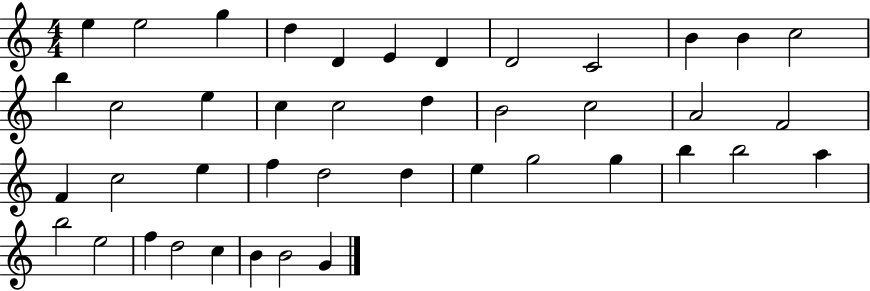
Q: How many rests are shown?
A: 0